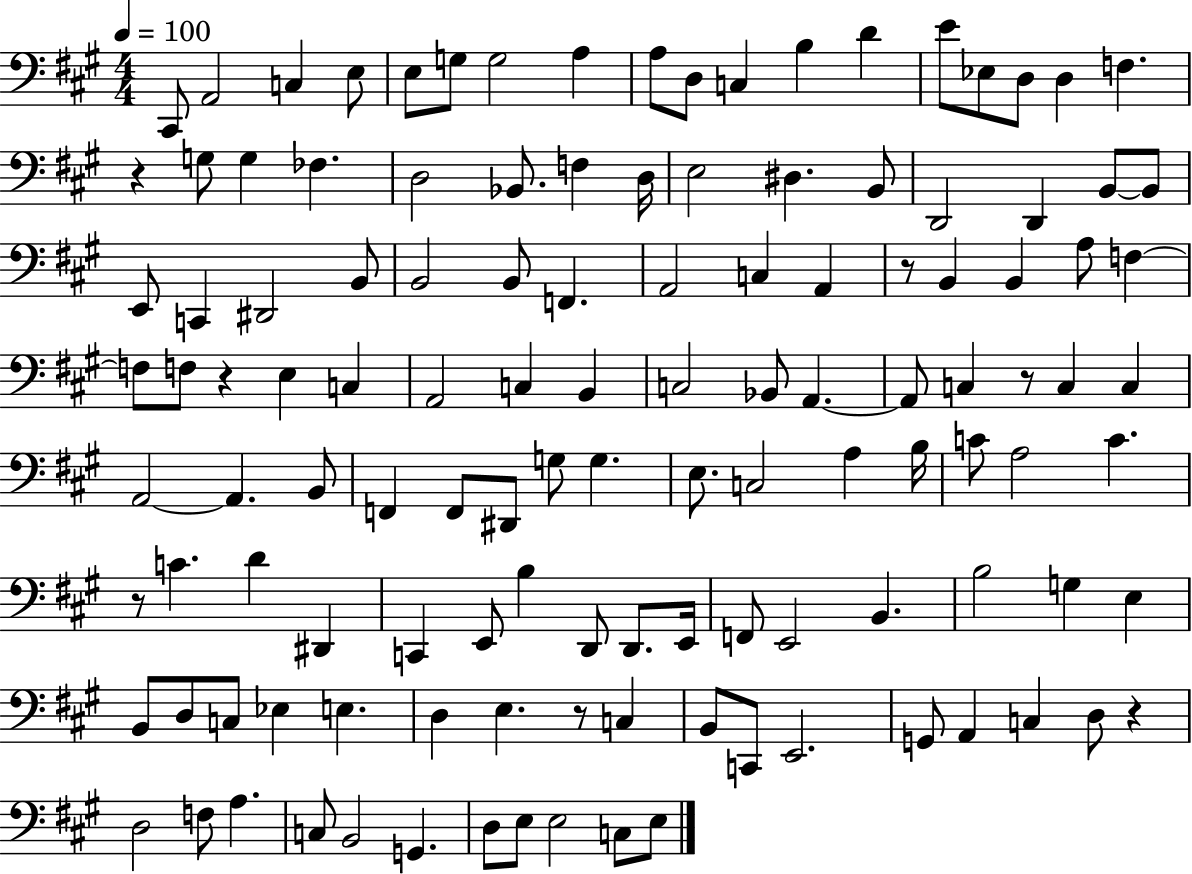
C#2/e A2/h C3/q E3/e E3/e G3/e G3/h A3/q A3/e D3/e C3/q B3/q D4/q E4/e Eb3/e D3/e D3/q F3/q. R/q G3/e G3/q Fb3/q. D3/h Bb2/e. F3/q D3/s E3/h D#3/q. B2/e D2/h D2/q B2/e B2/e E2/e C2/q D#2/h B2/e B2/h B2/e F2/q. A2/h C3/q A2/q R/e B2/q B2/q A3/e F3/q F3/e F3/e R/q E3/q C3/q A2/h C3/q B2/q C3/h Bb2/e A2/q. A2/e C3/q R/e C3/q C3/q A2/h A2/q. B2/e F2/q F2/e D#2/e G3/e G3/q. E3/e. C3/h A3/q B3/s C4/e A3/h C4/q. R/e C4/q. D4/q D#2/q C2/q E2/e B3/q D2/e D2/e. E2/s F2/e E2/h B2/q. B3/h G3/q E3/q B2/e D3/e C3/e Eb3/q E3/q. D3/q E3/q. R/e C3/q B2/e C2/e E2/h. G2/e A2/q C3/q D3/e R/q D3/h F3/e A3/q. C3/e B2/h G2/q. D3/e E3/e E3/h C3/e E3/e